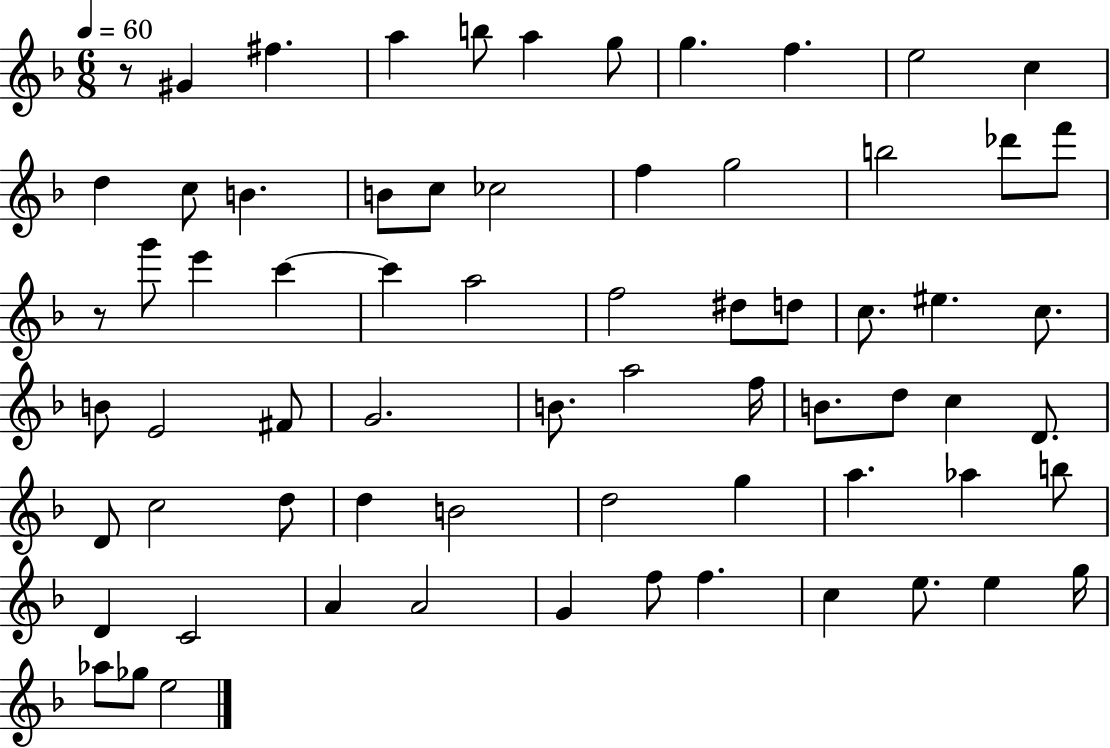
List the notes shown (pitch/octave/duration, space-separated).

R/e G#4/q F#5/q. A5/q B5/e A5/q G5/e G5/q. F5/q. E5/h C5/q D5/q C5/e B4/q. B4/e C5/e Cb5/h F5/q G5/h B5/h Db6/e F6/e R/e G6/e E6/q C6/q C6/q A5/h F5/h D#5/e D5/e C5/e. E#5/q. C5/e. B4/e E4/h F#4/e G4/h. B4/e. A5/h F5/s B4/e. D5/e C5/q D4/e. D4/e C5/h D5/e D5/q B4/h D5/h G5/q A5/q. Ab5/q B5/e D4/q C4/h A4/q A4/h G4/q F5/e F5/q. C5/q E5/e. E5/q G5/s Ab5/e Gb5/e E5/h